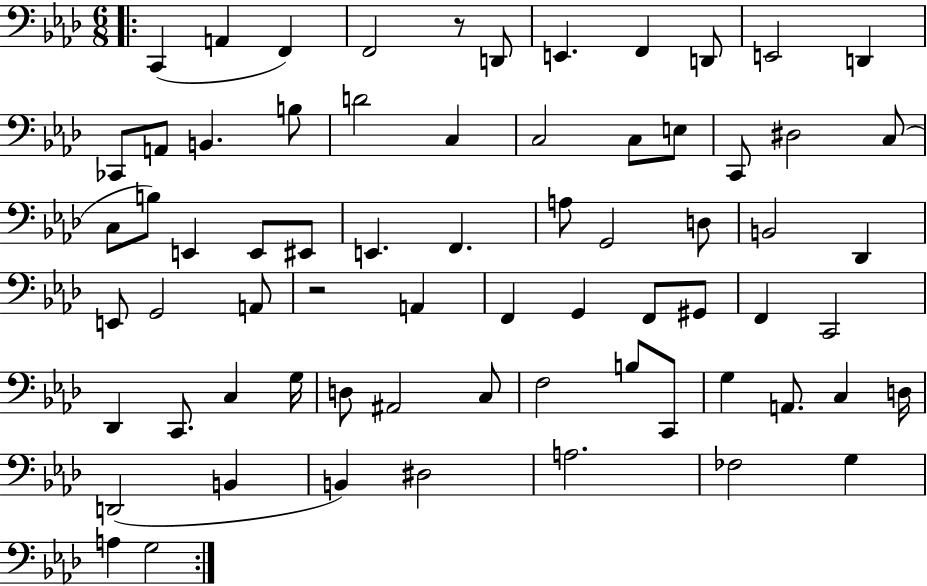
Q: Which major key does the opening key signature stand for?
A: Ab major